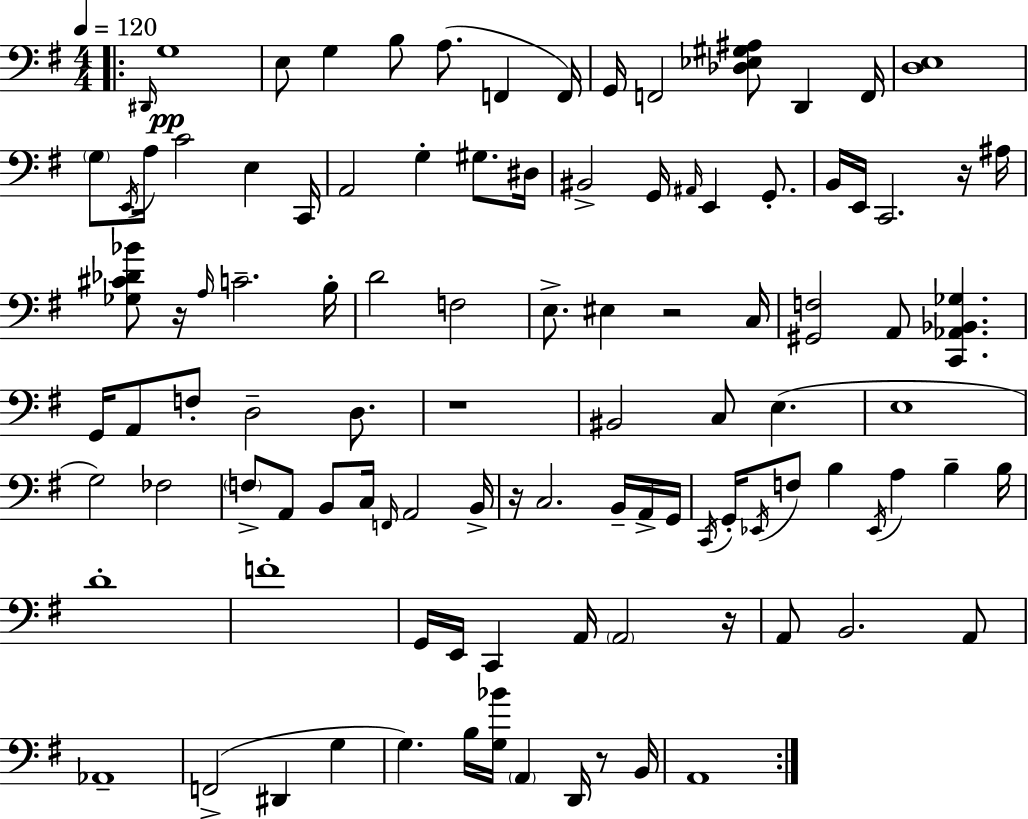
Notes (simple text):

{D#2/s} G3/w E3/e G3/q B3/e A3/e. F2/q F2/s G2/s F2/h [Db3,Eb3,G#3,A#3]/e D2/q F2/s [D3,E3]/w G3/e {E2/s} A3/s C4/h E3/q C2/s A2/h G3/q G#3/e. D#3/s B#2/h G2/s {A#2/s} E2/q G2/e. B2/s E2/s C2/h. R/s A#3/s [Gb3,C#4,Db4,Bb4]/e R/s {A3/s} C4/h. B3/s D4/h F3/h E3/e. E#3/q R/h C3/s [G#2,F3]/h A2/e [C2,Ab2,Bb2,Gb3]/q. G2/s A2/e F3/e D3/h D3/e. R/w B#2/h C3/e E3/q. E3/w G3/h Fb3/h F3/e A2/e B2/e C3/s {F2/s} A2/h B2/s R/s C3/h. B2/s A2/s G2/s {C2/s} G2/s {Eb2/s} F3/e B3/q {Eb2/s} A3/q B3/q B3/s D4/w F4/w G2/s E2/s C2/q A2/s A2/h R/s A2/e B2/h. A2/e Ab2/w F2/h D#2/q G3/q G3/q. B3/s [G3,Bb4]/s A2/q D2/s R/e B2/s A2/w